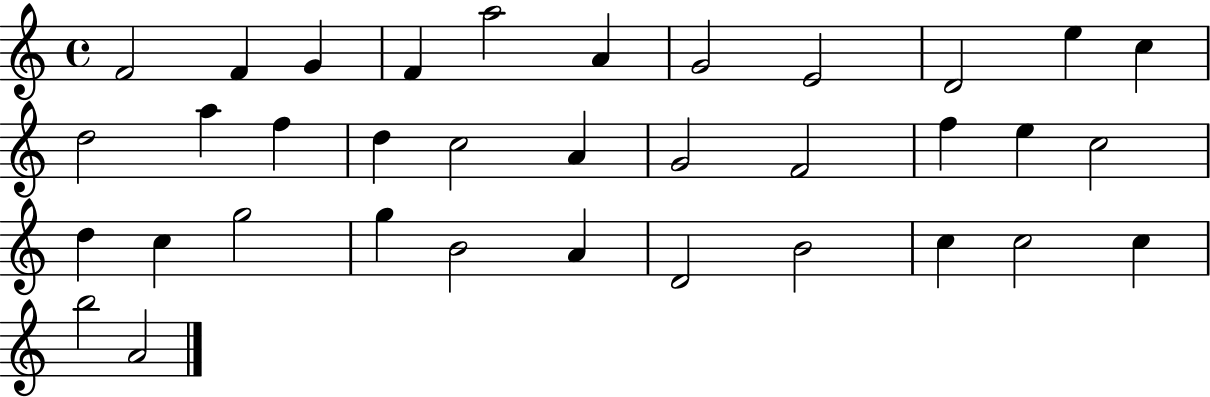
X:1
T:
M:C
L:1/8
K:C
F4 F2 G2 | F2 a4 A2 | G4 E4 | D4 e2 c2 |
d4 a2 f2 | d2 c4 A2 | G4 F4 | f2 e2 c4 |
d2 c2 g4 | g2 B4 A2 | D4 B4 | c2 c4 c2 |
b4 A4 |]